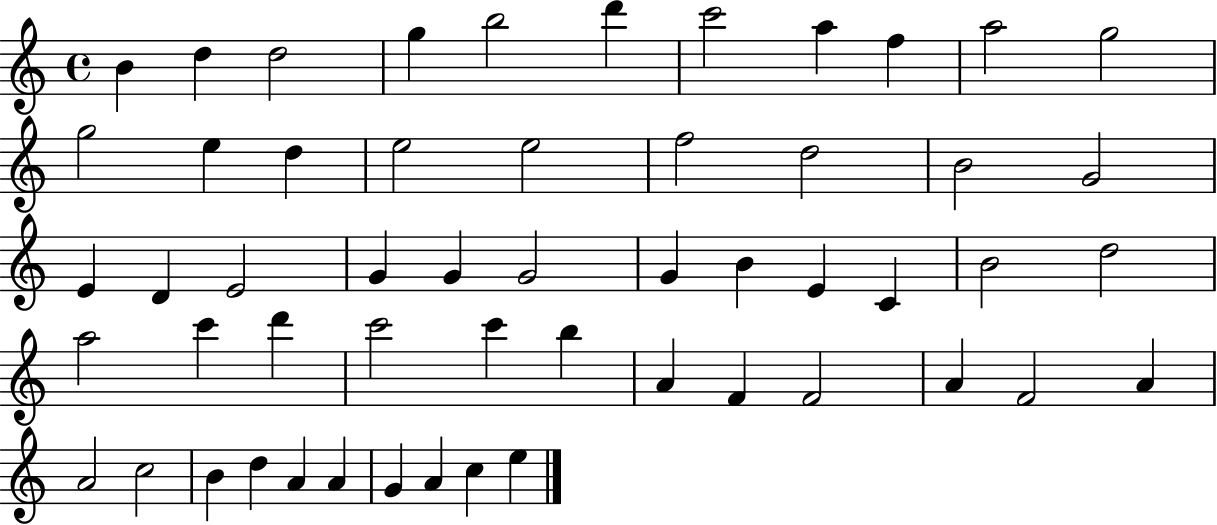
B4/q D5/q D5/h G5/q B5/h D6/q C6/h A5/q F5/q A5/h G5/h G5/h E5/q D5/q E5/h E5/h F5/h D5/h B4/h G4/h E4/q D4/q E4/h G4/q G4/q G4/h G4/q B4/q E4/q C4/q B4/h D5/h A5/h C6/q D6/q C6/h C6/q B5/q A4/q F4/q F4/h A4/q F4/h A4/q A4/h C5/h B4/q D5/q A4/q A4/q G4/q A4/q C5/q E5/q